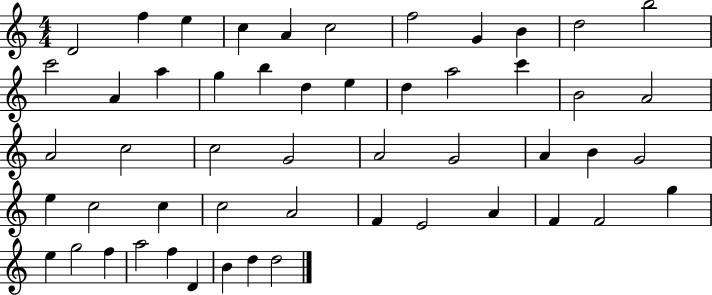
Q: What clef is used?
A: treble